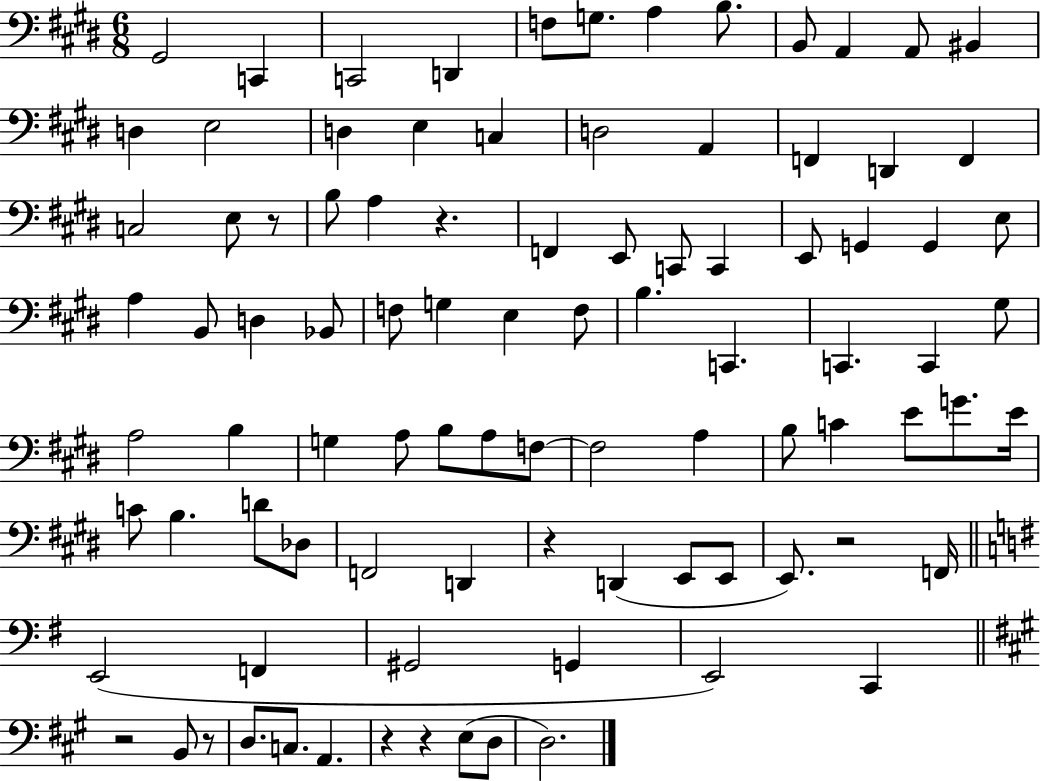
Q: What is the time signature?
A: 6/8